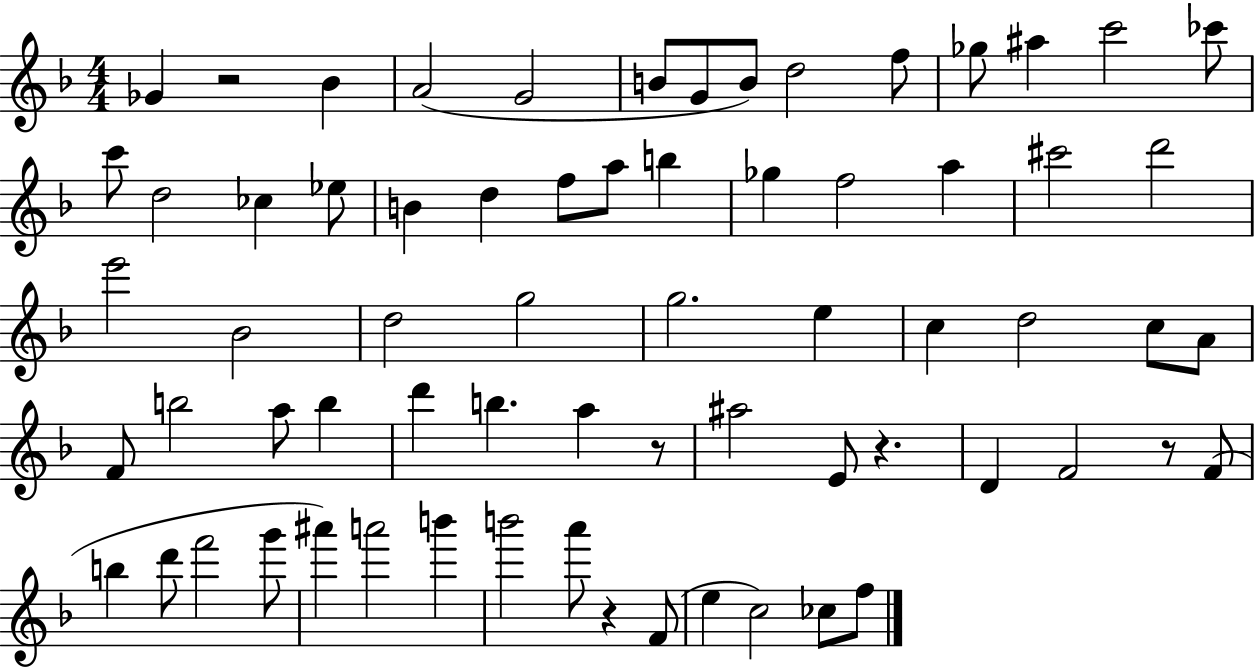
Gb4/q R/h Bb4/q A4/h G4/h B4/e G4/e B4/e D5/h F5/e Gb5/e A#5/q C6/h Cb6/e C6/e D5/h Cb5/q Eb5/e B4/q D5/q F5/e A5/e B5/q Gb5/q F5/h A5/q C#6/h D6/h E6/h Bb4/h D5/h G5/h G5/h. E5/q C5/q D5/h C5/e A4/e F4/e B5/h A5/e B5/q D6/q B5/q. A5/q R/e A#5/h E4/e R/q. D4/q F4/h R/e F4/e B5/q D6/e F6/h G6/e A#6/q A6/h B6/q B6/h A6/e R/q F4/e E5/q C5/h Cb5/e F5/e